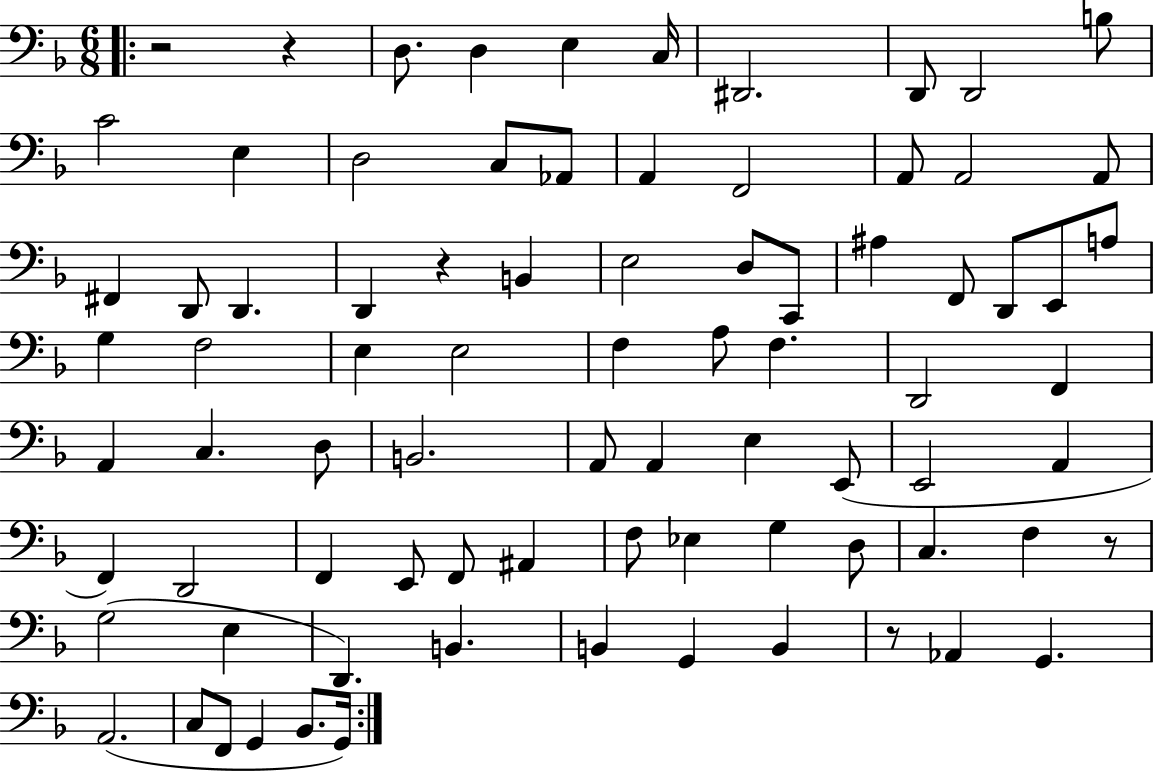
{
  \clef bass
  \numericTimeSignature
  \time 6/8
  \key f \major
  \repeat volta 2 { \bar ".|:" r2 r4 | d8. d4 e4 c16 | dis,2. | d,8 d,2 b8 | \break c'2 e4 | d2 c8 aes,8 | a,4 f,2 | a,8 a,2 a,8 | \break fis,4 d,8 d,4. | d,4 r4 b,4 | e2 d8 c,8 | ais4 f,8 d,8 e,8 a8 | \break g4 f2 | e4 e2 | f4 a8 f4. | d,2 f,4 | \break a,4 c4. d8 | b,2. | a,8 a,4 e4 e,8( | e,2 a,4 | \break f,4) d,2 | f,4 e,8 f,8 ais,4 | f8 ees4 g4 d8 | c4. f4 r8 | \break g2( e4 | d,4.) b,4. | b,4 g,4 b,4 | r8 aes,4 g,4. | \break a,2.( | c8 f,8 g,4 bes,8. g,16) | }
}